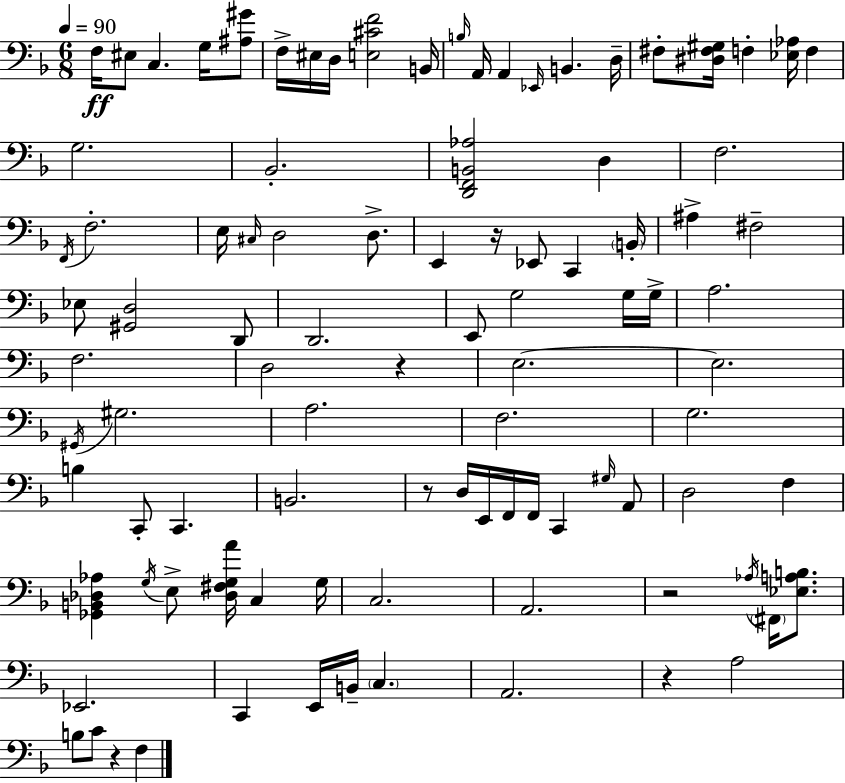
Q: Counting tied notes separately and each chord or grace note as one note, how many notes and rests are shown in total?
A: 96